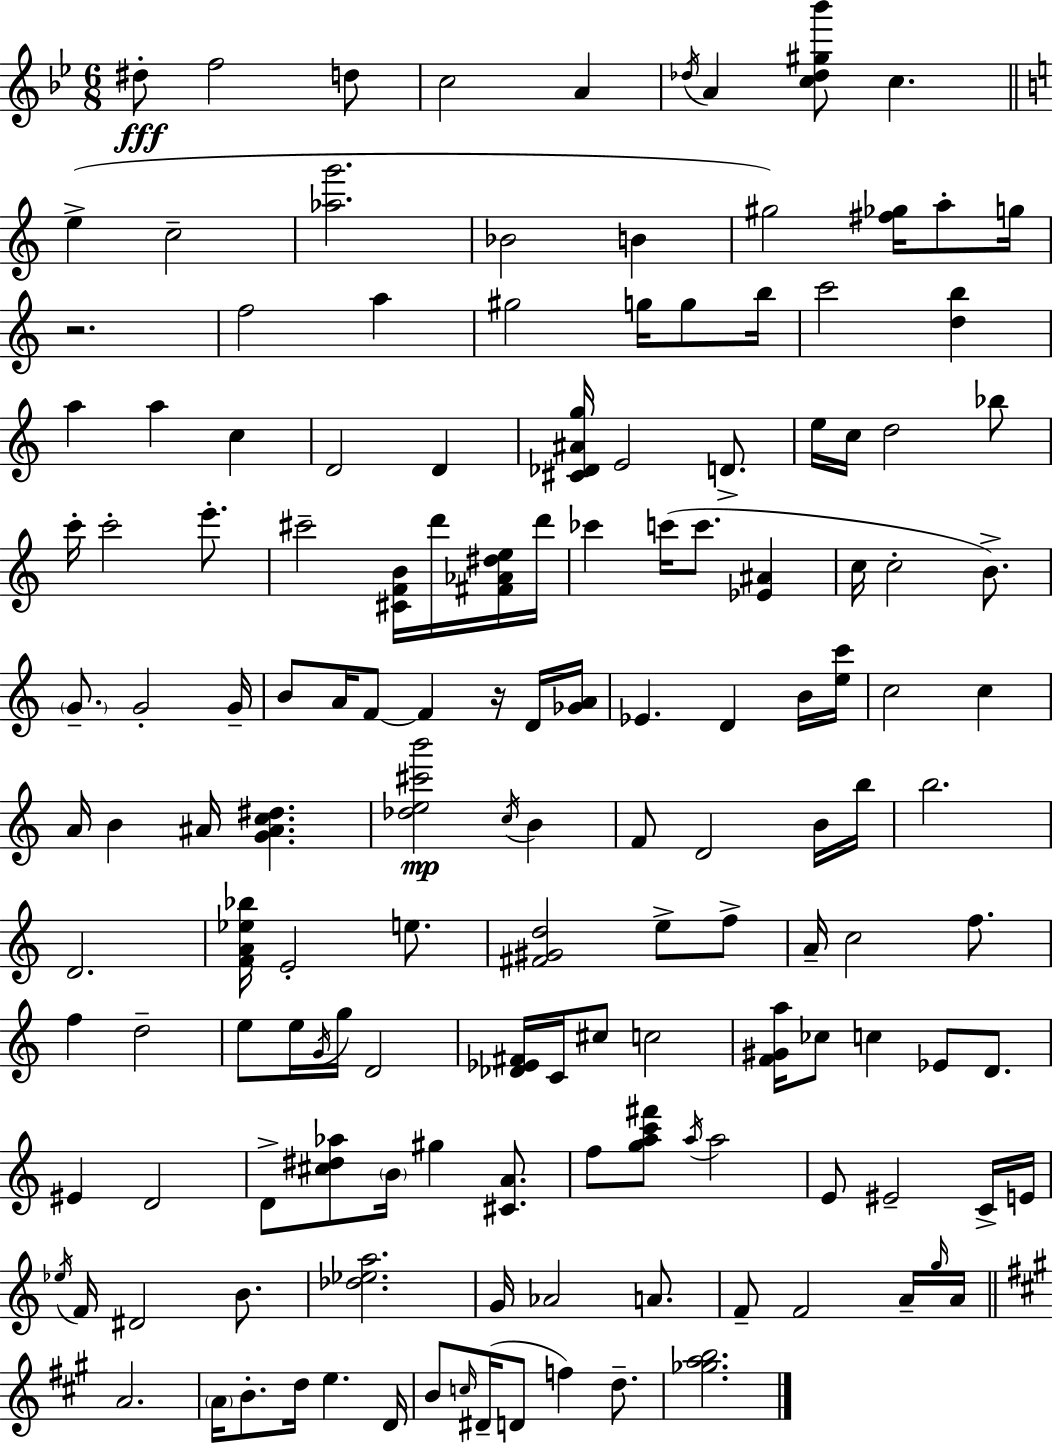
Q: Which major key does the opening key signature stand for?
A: Bb major